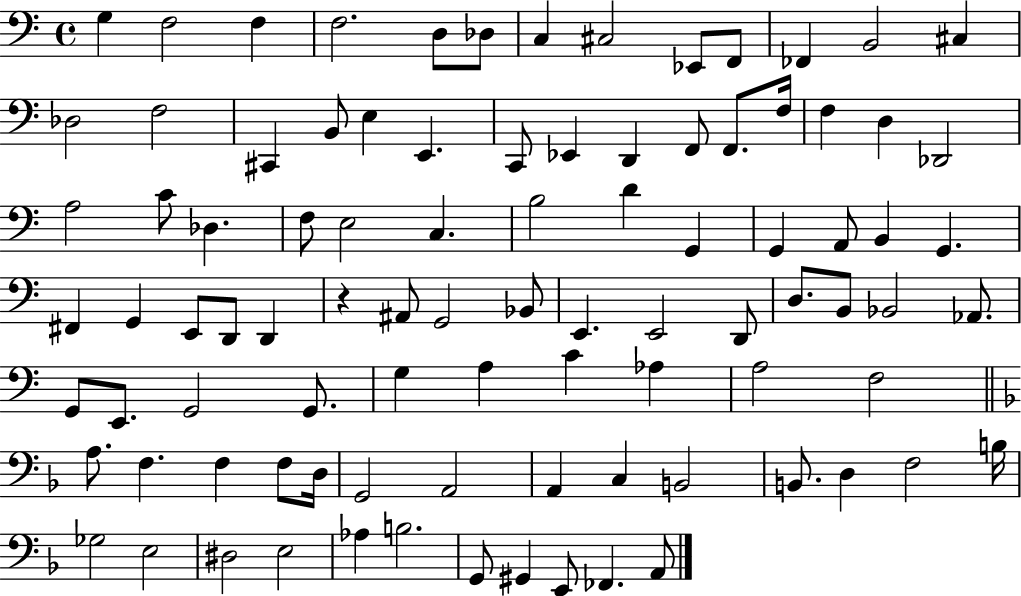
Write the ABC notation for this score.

X:1
T:
M:C
L:1/8
K:C clef=bass
G,2 F,4 F,2 | F,6 D, _D, | C,2 ^C,4 _E,, F,, | _F,,2 B,,4 ^C,2 |
_D,4 F,4 | ^C,,2 B,, E,2 E,,3 | C,, _E,,2 D,,2 F,, F,,3/2 F,/2 | F,2 D,2 _D,,4 |
A,4 C _D,3 | F, E,4 C,3 | B,4 D2 G,,2 | G,,2 A,, B,,2 G,,3 |
^F,,2 G,,2 E,, D,, D,,2 | z2 ^A,, G,,4 _B,, | E,,3 E,,4 D,, | D,3/2 B,, _B,,4 _A,,3/2 |
G,, E,,3/2 G,,4 G,,3/2 | G,2 A,2 C2 _A,2 | A,4 F,4 ||
K:F clef=bass
A,3/2 F,3 F,2 F, D,/2 | G,,4 A,,4 | A,,2 C,2 =B,,4 | =B,,3/2 D,2 F,4 =B,/2 |
_G,4 E,4 | ^D,4 E,4 | _A,2 =B,6 | G,, ^G,,2 E,, _F,,3 A,, |]